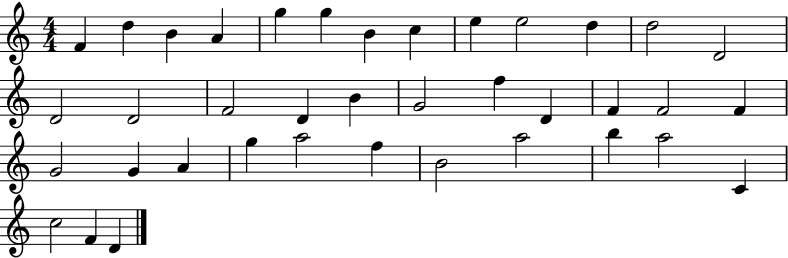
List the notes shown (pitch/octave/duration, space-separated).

F4/q D5/q B4/q A4/q G5/q G5/q B4/q C5/q E5/q E5/h D5/q D5/h D4/h D4/h D4/h F4/h D4/q B4/q G4/h F5/q D4/q F4/q F4/h F4/q G4/h G4/q A4/q G5/q A5/h F5/q B4/h A5/h B5/q A5/h C4/q C5/h F4/q D4/q